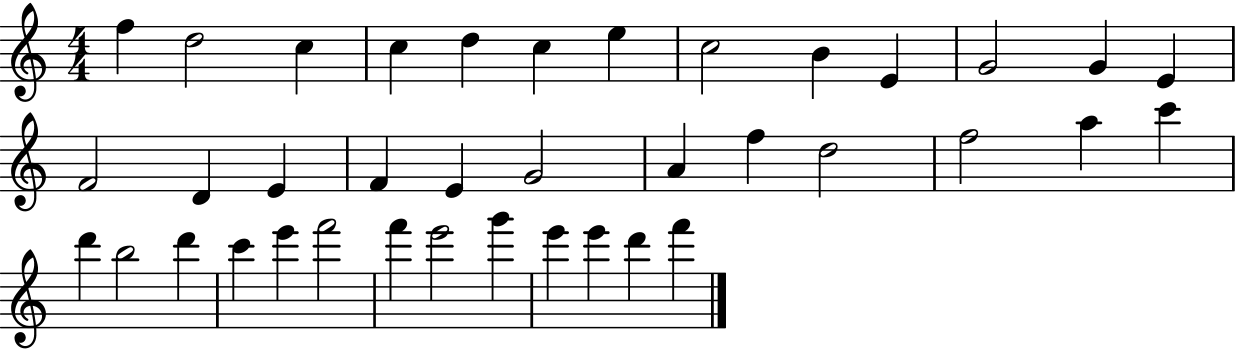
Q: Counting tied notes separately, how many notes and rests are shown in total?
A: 38